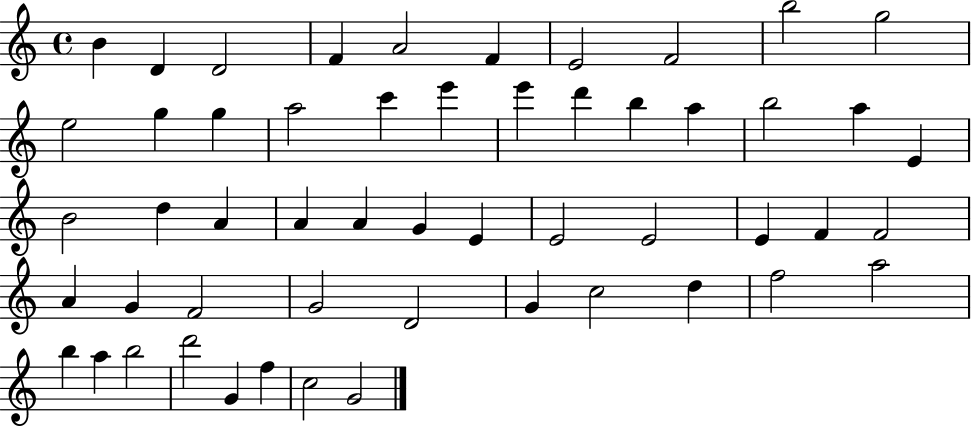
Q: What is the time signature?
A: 4/4